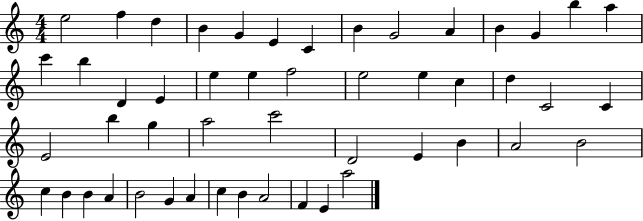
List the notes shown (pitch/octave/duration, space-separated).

E5/h F5/q D5/q B4/q G4/q E4/q C4/q B4/q G4/h A4/q B4/q G4/q B5/q A5/q C6/q B5/q D4/q E4/q E5/q E5/q F5/h E5/h E5/q C5/q D5/q C4/h C4/q E4/h B5/q G5/q A5/h C6/h D4/h E4/q B4/q A4/h B4/h C5/q B4/q B4/q A4/q B4/h G4/q A4/q C5/q B4/q A4/h F4/q E4/q A5/h